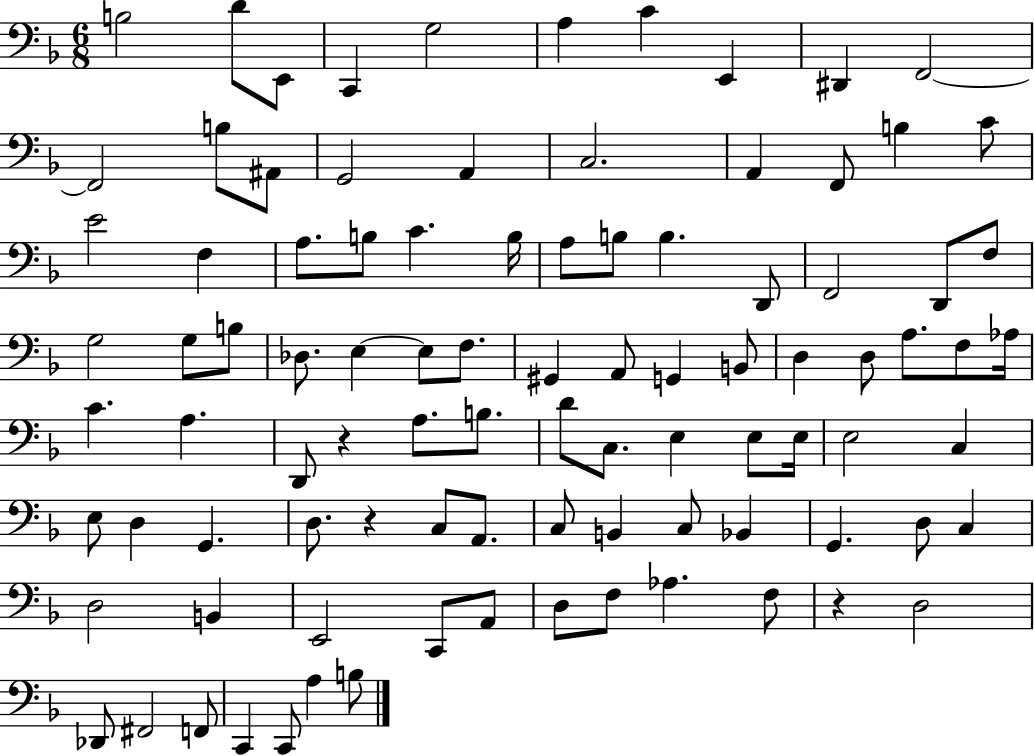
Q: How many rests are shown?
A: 3